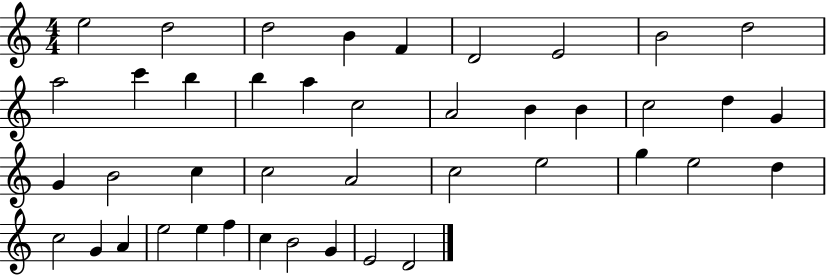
X:1
T:
M:4/4
L:1/8
K:C
e4 d4 | d4 B2 F2 | D4 E4 | B4 d4 |
a4 c'2 b2 | b2 a2 c4 | A4 B2 B2 | c4 d2 G2 |
G2 B4 c2 | c4 A4 | c4 e4 | g2 e4 d2 |
c4 G2 A2 | e4 e2 f2 | c2 B4 G2 | E4 D4 |]